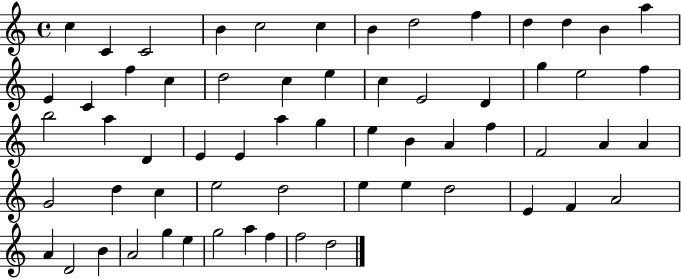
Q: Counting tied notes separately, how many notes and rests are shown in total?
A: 62